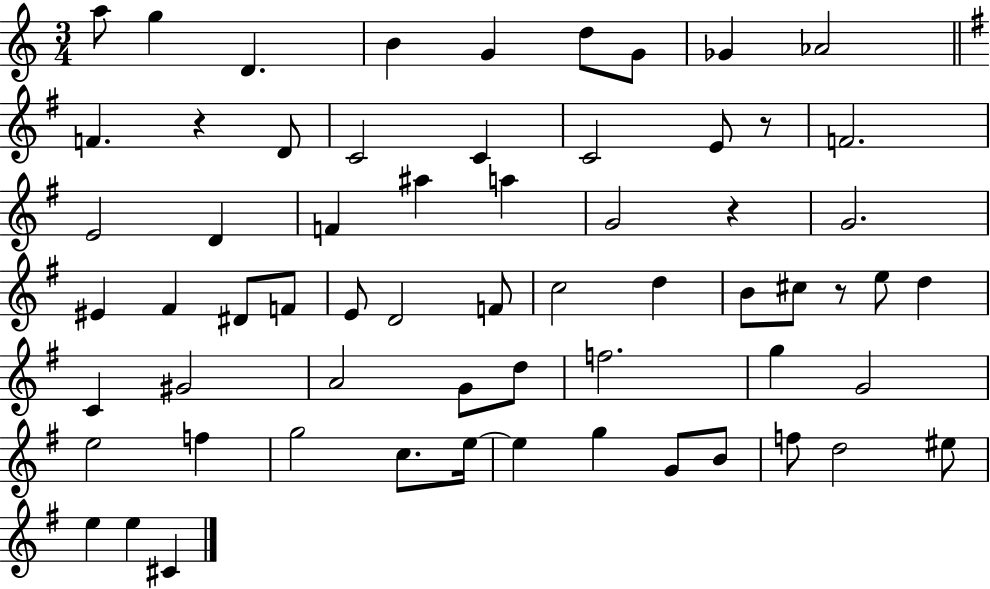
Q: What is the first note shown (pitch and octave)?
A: A5